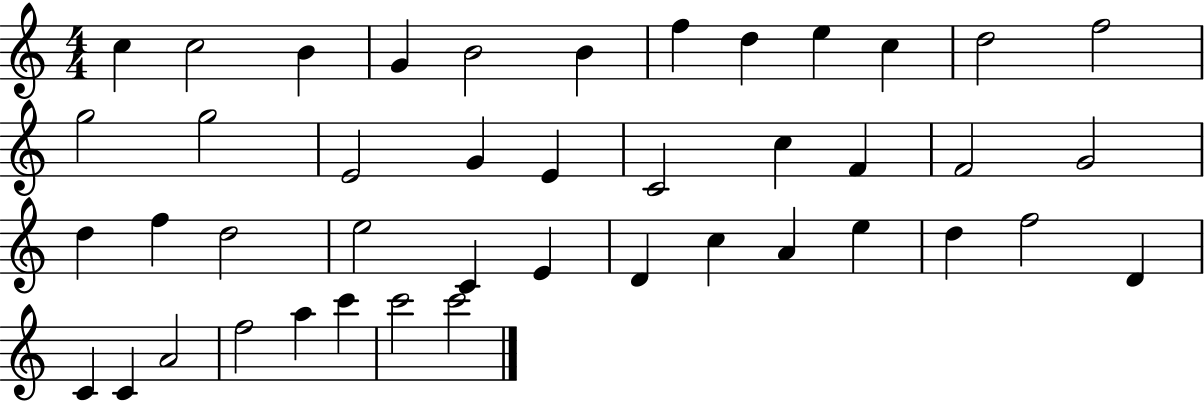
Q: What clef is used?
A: treble